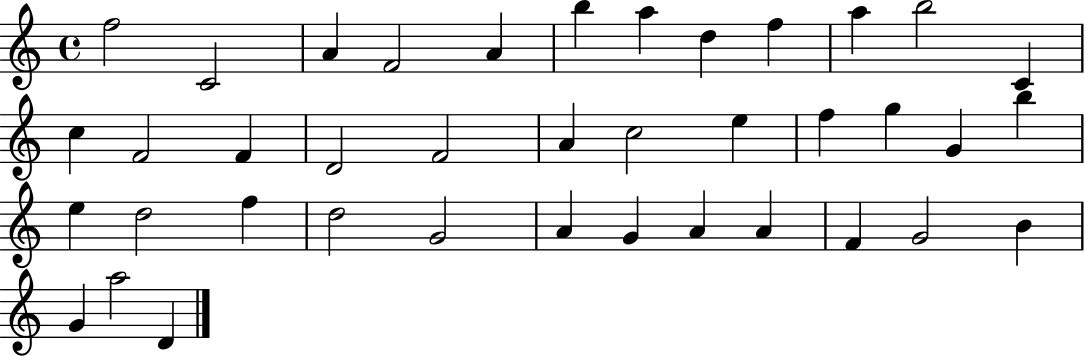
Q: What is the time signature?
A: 4/4